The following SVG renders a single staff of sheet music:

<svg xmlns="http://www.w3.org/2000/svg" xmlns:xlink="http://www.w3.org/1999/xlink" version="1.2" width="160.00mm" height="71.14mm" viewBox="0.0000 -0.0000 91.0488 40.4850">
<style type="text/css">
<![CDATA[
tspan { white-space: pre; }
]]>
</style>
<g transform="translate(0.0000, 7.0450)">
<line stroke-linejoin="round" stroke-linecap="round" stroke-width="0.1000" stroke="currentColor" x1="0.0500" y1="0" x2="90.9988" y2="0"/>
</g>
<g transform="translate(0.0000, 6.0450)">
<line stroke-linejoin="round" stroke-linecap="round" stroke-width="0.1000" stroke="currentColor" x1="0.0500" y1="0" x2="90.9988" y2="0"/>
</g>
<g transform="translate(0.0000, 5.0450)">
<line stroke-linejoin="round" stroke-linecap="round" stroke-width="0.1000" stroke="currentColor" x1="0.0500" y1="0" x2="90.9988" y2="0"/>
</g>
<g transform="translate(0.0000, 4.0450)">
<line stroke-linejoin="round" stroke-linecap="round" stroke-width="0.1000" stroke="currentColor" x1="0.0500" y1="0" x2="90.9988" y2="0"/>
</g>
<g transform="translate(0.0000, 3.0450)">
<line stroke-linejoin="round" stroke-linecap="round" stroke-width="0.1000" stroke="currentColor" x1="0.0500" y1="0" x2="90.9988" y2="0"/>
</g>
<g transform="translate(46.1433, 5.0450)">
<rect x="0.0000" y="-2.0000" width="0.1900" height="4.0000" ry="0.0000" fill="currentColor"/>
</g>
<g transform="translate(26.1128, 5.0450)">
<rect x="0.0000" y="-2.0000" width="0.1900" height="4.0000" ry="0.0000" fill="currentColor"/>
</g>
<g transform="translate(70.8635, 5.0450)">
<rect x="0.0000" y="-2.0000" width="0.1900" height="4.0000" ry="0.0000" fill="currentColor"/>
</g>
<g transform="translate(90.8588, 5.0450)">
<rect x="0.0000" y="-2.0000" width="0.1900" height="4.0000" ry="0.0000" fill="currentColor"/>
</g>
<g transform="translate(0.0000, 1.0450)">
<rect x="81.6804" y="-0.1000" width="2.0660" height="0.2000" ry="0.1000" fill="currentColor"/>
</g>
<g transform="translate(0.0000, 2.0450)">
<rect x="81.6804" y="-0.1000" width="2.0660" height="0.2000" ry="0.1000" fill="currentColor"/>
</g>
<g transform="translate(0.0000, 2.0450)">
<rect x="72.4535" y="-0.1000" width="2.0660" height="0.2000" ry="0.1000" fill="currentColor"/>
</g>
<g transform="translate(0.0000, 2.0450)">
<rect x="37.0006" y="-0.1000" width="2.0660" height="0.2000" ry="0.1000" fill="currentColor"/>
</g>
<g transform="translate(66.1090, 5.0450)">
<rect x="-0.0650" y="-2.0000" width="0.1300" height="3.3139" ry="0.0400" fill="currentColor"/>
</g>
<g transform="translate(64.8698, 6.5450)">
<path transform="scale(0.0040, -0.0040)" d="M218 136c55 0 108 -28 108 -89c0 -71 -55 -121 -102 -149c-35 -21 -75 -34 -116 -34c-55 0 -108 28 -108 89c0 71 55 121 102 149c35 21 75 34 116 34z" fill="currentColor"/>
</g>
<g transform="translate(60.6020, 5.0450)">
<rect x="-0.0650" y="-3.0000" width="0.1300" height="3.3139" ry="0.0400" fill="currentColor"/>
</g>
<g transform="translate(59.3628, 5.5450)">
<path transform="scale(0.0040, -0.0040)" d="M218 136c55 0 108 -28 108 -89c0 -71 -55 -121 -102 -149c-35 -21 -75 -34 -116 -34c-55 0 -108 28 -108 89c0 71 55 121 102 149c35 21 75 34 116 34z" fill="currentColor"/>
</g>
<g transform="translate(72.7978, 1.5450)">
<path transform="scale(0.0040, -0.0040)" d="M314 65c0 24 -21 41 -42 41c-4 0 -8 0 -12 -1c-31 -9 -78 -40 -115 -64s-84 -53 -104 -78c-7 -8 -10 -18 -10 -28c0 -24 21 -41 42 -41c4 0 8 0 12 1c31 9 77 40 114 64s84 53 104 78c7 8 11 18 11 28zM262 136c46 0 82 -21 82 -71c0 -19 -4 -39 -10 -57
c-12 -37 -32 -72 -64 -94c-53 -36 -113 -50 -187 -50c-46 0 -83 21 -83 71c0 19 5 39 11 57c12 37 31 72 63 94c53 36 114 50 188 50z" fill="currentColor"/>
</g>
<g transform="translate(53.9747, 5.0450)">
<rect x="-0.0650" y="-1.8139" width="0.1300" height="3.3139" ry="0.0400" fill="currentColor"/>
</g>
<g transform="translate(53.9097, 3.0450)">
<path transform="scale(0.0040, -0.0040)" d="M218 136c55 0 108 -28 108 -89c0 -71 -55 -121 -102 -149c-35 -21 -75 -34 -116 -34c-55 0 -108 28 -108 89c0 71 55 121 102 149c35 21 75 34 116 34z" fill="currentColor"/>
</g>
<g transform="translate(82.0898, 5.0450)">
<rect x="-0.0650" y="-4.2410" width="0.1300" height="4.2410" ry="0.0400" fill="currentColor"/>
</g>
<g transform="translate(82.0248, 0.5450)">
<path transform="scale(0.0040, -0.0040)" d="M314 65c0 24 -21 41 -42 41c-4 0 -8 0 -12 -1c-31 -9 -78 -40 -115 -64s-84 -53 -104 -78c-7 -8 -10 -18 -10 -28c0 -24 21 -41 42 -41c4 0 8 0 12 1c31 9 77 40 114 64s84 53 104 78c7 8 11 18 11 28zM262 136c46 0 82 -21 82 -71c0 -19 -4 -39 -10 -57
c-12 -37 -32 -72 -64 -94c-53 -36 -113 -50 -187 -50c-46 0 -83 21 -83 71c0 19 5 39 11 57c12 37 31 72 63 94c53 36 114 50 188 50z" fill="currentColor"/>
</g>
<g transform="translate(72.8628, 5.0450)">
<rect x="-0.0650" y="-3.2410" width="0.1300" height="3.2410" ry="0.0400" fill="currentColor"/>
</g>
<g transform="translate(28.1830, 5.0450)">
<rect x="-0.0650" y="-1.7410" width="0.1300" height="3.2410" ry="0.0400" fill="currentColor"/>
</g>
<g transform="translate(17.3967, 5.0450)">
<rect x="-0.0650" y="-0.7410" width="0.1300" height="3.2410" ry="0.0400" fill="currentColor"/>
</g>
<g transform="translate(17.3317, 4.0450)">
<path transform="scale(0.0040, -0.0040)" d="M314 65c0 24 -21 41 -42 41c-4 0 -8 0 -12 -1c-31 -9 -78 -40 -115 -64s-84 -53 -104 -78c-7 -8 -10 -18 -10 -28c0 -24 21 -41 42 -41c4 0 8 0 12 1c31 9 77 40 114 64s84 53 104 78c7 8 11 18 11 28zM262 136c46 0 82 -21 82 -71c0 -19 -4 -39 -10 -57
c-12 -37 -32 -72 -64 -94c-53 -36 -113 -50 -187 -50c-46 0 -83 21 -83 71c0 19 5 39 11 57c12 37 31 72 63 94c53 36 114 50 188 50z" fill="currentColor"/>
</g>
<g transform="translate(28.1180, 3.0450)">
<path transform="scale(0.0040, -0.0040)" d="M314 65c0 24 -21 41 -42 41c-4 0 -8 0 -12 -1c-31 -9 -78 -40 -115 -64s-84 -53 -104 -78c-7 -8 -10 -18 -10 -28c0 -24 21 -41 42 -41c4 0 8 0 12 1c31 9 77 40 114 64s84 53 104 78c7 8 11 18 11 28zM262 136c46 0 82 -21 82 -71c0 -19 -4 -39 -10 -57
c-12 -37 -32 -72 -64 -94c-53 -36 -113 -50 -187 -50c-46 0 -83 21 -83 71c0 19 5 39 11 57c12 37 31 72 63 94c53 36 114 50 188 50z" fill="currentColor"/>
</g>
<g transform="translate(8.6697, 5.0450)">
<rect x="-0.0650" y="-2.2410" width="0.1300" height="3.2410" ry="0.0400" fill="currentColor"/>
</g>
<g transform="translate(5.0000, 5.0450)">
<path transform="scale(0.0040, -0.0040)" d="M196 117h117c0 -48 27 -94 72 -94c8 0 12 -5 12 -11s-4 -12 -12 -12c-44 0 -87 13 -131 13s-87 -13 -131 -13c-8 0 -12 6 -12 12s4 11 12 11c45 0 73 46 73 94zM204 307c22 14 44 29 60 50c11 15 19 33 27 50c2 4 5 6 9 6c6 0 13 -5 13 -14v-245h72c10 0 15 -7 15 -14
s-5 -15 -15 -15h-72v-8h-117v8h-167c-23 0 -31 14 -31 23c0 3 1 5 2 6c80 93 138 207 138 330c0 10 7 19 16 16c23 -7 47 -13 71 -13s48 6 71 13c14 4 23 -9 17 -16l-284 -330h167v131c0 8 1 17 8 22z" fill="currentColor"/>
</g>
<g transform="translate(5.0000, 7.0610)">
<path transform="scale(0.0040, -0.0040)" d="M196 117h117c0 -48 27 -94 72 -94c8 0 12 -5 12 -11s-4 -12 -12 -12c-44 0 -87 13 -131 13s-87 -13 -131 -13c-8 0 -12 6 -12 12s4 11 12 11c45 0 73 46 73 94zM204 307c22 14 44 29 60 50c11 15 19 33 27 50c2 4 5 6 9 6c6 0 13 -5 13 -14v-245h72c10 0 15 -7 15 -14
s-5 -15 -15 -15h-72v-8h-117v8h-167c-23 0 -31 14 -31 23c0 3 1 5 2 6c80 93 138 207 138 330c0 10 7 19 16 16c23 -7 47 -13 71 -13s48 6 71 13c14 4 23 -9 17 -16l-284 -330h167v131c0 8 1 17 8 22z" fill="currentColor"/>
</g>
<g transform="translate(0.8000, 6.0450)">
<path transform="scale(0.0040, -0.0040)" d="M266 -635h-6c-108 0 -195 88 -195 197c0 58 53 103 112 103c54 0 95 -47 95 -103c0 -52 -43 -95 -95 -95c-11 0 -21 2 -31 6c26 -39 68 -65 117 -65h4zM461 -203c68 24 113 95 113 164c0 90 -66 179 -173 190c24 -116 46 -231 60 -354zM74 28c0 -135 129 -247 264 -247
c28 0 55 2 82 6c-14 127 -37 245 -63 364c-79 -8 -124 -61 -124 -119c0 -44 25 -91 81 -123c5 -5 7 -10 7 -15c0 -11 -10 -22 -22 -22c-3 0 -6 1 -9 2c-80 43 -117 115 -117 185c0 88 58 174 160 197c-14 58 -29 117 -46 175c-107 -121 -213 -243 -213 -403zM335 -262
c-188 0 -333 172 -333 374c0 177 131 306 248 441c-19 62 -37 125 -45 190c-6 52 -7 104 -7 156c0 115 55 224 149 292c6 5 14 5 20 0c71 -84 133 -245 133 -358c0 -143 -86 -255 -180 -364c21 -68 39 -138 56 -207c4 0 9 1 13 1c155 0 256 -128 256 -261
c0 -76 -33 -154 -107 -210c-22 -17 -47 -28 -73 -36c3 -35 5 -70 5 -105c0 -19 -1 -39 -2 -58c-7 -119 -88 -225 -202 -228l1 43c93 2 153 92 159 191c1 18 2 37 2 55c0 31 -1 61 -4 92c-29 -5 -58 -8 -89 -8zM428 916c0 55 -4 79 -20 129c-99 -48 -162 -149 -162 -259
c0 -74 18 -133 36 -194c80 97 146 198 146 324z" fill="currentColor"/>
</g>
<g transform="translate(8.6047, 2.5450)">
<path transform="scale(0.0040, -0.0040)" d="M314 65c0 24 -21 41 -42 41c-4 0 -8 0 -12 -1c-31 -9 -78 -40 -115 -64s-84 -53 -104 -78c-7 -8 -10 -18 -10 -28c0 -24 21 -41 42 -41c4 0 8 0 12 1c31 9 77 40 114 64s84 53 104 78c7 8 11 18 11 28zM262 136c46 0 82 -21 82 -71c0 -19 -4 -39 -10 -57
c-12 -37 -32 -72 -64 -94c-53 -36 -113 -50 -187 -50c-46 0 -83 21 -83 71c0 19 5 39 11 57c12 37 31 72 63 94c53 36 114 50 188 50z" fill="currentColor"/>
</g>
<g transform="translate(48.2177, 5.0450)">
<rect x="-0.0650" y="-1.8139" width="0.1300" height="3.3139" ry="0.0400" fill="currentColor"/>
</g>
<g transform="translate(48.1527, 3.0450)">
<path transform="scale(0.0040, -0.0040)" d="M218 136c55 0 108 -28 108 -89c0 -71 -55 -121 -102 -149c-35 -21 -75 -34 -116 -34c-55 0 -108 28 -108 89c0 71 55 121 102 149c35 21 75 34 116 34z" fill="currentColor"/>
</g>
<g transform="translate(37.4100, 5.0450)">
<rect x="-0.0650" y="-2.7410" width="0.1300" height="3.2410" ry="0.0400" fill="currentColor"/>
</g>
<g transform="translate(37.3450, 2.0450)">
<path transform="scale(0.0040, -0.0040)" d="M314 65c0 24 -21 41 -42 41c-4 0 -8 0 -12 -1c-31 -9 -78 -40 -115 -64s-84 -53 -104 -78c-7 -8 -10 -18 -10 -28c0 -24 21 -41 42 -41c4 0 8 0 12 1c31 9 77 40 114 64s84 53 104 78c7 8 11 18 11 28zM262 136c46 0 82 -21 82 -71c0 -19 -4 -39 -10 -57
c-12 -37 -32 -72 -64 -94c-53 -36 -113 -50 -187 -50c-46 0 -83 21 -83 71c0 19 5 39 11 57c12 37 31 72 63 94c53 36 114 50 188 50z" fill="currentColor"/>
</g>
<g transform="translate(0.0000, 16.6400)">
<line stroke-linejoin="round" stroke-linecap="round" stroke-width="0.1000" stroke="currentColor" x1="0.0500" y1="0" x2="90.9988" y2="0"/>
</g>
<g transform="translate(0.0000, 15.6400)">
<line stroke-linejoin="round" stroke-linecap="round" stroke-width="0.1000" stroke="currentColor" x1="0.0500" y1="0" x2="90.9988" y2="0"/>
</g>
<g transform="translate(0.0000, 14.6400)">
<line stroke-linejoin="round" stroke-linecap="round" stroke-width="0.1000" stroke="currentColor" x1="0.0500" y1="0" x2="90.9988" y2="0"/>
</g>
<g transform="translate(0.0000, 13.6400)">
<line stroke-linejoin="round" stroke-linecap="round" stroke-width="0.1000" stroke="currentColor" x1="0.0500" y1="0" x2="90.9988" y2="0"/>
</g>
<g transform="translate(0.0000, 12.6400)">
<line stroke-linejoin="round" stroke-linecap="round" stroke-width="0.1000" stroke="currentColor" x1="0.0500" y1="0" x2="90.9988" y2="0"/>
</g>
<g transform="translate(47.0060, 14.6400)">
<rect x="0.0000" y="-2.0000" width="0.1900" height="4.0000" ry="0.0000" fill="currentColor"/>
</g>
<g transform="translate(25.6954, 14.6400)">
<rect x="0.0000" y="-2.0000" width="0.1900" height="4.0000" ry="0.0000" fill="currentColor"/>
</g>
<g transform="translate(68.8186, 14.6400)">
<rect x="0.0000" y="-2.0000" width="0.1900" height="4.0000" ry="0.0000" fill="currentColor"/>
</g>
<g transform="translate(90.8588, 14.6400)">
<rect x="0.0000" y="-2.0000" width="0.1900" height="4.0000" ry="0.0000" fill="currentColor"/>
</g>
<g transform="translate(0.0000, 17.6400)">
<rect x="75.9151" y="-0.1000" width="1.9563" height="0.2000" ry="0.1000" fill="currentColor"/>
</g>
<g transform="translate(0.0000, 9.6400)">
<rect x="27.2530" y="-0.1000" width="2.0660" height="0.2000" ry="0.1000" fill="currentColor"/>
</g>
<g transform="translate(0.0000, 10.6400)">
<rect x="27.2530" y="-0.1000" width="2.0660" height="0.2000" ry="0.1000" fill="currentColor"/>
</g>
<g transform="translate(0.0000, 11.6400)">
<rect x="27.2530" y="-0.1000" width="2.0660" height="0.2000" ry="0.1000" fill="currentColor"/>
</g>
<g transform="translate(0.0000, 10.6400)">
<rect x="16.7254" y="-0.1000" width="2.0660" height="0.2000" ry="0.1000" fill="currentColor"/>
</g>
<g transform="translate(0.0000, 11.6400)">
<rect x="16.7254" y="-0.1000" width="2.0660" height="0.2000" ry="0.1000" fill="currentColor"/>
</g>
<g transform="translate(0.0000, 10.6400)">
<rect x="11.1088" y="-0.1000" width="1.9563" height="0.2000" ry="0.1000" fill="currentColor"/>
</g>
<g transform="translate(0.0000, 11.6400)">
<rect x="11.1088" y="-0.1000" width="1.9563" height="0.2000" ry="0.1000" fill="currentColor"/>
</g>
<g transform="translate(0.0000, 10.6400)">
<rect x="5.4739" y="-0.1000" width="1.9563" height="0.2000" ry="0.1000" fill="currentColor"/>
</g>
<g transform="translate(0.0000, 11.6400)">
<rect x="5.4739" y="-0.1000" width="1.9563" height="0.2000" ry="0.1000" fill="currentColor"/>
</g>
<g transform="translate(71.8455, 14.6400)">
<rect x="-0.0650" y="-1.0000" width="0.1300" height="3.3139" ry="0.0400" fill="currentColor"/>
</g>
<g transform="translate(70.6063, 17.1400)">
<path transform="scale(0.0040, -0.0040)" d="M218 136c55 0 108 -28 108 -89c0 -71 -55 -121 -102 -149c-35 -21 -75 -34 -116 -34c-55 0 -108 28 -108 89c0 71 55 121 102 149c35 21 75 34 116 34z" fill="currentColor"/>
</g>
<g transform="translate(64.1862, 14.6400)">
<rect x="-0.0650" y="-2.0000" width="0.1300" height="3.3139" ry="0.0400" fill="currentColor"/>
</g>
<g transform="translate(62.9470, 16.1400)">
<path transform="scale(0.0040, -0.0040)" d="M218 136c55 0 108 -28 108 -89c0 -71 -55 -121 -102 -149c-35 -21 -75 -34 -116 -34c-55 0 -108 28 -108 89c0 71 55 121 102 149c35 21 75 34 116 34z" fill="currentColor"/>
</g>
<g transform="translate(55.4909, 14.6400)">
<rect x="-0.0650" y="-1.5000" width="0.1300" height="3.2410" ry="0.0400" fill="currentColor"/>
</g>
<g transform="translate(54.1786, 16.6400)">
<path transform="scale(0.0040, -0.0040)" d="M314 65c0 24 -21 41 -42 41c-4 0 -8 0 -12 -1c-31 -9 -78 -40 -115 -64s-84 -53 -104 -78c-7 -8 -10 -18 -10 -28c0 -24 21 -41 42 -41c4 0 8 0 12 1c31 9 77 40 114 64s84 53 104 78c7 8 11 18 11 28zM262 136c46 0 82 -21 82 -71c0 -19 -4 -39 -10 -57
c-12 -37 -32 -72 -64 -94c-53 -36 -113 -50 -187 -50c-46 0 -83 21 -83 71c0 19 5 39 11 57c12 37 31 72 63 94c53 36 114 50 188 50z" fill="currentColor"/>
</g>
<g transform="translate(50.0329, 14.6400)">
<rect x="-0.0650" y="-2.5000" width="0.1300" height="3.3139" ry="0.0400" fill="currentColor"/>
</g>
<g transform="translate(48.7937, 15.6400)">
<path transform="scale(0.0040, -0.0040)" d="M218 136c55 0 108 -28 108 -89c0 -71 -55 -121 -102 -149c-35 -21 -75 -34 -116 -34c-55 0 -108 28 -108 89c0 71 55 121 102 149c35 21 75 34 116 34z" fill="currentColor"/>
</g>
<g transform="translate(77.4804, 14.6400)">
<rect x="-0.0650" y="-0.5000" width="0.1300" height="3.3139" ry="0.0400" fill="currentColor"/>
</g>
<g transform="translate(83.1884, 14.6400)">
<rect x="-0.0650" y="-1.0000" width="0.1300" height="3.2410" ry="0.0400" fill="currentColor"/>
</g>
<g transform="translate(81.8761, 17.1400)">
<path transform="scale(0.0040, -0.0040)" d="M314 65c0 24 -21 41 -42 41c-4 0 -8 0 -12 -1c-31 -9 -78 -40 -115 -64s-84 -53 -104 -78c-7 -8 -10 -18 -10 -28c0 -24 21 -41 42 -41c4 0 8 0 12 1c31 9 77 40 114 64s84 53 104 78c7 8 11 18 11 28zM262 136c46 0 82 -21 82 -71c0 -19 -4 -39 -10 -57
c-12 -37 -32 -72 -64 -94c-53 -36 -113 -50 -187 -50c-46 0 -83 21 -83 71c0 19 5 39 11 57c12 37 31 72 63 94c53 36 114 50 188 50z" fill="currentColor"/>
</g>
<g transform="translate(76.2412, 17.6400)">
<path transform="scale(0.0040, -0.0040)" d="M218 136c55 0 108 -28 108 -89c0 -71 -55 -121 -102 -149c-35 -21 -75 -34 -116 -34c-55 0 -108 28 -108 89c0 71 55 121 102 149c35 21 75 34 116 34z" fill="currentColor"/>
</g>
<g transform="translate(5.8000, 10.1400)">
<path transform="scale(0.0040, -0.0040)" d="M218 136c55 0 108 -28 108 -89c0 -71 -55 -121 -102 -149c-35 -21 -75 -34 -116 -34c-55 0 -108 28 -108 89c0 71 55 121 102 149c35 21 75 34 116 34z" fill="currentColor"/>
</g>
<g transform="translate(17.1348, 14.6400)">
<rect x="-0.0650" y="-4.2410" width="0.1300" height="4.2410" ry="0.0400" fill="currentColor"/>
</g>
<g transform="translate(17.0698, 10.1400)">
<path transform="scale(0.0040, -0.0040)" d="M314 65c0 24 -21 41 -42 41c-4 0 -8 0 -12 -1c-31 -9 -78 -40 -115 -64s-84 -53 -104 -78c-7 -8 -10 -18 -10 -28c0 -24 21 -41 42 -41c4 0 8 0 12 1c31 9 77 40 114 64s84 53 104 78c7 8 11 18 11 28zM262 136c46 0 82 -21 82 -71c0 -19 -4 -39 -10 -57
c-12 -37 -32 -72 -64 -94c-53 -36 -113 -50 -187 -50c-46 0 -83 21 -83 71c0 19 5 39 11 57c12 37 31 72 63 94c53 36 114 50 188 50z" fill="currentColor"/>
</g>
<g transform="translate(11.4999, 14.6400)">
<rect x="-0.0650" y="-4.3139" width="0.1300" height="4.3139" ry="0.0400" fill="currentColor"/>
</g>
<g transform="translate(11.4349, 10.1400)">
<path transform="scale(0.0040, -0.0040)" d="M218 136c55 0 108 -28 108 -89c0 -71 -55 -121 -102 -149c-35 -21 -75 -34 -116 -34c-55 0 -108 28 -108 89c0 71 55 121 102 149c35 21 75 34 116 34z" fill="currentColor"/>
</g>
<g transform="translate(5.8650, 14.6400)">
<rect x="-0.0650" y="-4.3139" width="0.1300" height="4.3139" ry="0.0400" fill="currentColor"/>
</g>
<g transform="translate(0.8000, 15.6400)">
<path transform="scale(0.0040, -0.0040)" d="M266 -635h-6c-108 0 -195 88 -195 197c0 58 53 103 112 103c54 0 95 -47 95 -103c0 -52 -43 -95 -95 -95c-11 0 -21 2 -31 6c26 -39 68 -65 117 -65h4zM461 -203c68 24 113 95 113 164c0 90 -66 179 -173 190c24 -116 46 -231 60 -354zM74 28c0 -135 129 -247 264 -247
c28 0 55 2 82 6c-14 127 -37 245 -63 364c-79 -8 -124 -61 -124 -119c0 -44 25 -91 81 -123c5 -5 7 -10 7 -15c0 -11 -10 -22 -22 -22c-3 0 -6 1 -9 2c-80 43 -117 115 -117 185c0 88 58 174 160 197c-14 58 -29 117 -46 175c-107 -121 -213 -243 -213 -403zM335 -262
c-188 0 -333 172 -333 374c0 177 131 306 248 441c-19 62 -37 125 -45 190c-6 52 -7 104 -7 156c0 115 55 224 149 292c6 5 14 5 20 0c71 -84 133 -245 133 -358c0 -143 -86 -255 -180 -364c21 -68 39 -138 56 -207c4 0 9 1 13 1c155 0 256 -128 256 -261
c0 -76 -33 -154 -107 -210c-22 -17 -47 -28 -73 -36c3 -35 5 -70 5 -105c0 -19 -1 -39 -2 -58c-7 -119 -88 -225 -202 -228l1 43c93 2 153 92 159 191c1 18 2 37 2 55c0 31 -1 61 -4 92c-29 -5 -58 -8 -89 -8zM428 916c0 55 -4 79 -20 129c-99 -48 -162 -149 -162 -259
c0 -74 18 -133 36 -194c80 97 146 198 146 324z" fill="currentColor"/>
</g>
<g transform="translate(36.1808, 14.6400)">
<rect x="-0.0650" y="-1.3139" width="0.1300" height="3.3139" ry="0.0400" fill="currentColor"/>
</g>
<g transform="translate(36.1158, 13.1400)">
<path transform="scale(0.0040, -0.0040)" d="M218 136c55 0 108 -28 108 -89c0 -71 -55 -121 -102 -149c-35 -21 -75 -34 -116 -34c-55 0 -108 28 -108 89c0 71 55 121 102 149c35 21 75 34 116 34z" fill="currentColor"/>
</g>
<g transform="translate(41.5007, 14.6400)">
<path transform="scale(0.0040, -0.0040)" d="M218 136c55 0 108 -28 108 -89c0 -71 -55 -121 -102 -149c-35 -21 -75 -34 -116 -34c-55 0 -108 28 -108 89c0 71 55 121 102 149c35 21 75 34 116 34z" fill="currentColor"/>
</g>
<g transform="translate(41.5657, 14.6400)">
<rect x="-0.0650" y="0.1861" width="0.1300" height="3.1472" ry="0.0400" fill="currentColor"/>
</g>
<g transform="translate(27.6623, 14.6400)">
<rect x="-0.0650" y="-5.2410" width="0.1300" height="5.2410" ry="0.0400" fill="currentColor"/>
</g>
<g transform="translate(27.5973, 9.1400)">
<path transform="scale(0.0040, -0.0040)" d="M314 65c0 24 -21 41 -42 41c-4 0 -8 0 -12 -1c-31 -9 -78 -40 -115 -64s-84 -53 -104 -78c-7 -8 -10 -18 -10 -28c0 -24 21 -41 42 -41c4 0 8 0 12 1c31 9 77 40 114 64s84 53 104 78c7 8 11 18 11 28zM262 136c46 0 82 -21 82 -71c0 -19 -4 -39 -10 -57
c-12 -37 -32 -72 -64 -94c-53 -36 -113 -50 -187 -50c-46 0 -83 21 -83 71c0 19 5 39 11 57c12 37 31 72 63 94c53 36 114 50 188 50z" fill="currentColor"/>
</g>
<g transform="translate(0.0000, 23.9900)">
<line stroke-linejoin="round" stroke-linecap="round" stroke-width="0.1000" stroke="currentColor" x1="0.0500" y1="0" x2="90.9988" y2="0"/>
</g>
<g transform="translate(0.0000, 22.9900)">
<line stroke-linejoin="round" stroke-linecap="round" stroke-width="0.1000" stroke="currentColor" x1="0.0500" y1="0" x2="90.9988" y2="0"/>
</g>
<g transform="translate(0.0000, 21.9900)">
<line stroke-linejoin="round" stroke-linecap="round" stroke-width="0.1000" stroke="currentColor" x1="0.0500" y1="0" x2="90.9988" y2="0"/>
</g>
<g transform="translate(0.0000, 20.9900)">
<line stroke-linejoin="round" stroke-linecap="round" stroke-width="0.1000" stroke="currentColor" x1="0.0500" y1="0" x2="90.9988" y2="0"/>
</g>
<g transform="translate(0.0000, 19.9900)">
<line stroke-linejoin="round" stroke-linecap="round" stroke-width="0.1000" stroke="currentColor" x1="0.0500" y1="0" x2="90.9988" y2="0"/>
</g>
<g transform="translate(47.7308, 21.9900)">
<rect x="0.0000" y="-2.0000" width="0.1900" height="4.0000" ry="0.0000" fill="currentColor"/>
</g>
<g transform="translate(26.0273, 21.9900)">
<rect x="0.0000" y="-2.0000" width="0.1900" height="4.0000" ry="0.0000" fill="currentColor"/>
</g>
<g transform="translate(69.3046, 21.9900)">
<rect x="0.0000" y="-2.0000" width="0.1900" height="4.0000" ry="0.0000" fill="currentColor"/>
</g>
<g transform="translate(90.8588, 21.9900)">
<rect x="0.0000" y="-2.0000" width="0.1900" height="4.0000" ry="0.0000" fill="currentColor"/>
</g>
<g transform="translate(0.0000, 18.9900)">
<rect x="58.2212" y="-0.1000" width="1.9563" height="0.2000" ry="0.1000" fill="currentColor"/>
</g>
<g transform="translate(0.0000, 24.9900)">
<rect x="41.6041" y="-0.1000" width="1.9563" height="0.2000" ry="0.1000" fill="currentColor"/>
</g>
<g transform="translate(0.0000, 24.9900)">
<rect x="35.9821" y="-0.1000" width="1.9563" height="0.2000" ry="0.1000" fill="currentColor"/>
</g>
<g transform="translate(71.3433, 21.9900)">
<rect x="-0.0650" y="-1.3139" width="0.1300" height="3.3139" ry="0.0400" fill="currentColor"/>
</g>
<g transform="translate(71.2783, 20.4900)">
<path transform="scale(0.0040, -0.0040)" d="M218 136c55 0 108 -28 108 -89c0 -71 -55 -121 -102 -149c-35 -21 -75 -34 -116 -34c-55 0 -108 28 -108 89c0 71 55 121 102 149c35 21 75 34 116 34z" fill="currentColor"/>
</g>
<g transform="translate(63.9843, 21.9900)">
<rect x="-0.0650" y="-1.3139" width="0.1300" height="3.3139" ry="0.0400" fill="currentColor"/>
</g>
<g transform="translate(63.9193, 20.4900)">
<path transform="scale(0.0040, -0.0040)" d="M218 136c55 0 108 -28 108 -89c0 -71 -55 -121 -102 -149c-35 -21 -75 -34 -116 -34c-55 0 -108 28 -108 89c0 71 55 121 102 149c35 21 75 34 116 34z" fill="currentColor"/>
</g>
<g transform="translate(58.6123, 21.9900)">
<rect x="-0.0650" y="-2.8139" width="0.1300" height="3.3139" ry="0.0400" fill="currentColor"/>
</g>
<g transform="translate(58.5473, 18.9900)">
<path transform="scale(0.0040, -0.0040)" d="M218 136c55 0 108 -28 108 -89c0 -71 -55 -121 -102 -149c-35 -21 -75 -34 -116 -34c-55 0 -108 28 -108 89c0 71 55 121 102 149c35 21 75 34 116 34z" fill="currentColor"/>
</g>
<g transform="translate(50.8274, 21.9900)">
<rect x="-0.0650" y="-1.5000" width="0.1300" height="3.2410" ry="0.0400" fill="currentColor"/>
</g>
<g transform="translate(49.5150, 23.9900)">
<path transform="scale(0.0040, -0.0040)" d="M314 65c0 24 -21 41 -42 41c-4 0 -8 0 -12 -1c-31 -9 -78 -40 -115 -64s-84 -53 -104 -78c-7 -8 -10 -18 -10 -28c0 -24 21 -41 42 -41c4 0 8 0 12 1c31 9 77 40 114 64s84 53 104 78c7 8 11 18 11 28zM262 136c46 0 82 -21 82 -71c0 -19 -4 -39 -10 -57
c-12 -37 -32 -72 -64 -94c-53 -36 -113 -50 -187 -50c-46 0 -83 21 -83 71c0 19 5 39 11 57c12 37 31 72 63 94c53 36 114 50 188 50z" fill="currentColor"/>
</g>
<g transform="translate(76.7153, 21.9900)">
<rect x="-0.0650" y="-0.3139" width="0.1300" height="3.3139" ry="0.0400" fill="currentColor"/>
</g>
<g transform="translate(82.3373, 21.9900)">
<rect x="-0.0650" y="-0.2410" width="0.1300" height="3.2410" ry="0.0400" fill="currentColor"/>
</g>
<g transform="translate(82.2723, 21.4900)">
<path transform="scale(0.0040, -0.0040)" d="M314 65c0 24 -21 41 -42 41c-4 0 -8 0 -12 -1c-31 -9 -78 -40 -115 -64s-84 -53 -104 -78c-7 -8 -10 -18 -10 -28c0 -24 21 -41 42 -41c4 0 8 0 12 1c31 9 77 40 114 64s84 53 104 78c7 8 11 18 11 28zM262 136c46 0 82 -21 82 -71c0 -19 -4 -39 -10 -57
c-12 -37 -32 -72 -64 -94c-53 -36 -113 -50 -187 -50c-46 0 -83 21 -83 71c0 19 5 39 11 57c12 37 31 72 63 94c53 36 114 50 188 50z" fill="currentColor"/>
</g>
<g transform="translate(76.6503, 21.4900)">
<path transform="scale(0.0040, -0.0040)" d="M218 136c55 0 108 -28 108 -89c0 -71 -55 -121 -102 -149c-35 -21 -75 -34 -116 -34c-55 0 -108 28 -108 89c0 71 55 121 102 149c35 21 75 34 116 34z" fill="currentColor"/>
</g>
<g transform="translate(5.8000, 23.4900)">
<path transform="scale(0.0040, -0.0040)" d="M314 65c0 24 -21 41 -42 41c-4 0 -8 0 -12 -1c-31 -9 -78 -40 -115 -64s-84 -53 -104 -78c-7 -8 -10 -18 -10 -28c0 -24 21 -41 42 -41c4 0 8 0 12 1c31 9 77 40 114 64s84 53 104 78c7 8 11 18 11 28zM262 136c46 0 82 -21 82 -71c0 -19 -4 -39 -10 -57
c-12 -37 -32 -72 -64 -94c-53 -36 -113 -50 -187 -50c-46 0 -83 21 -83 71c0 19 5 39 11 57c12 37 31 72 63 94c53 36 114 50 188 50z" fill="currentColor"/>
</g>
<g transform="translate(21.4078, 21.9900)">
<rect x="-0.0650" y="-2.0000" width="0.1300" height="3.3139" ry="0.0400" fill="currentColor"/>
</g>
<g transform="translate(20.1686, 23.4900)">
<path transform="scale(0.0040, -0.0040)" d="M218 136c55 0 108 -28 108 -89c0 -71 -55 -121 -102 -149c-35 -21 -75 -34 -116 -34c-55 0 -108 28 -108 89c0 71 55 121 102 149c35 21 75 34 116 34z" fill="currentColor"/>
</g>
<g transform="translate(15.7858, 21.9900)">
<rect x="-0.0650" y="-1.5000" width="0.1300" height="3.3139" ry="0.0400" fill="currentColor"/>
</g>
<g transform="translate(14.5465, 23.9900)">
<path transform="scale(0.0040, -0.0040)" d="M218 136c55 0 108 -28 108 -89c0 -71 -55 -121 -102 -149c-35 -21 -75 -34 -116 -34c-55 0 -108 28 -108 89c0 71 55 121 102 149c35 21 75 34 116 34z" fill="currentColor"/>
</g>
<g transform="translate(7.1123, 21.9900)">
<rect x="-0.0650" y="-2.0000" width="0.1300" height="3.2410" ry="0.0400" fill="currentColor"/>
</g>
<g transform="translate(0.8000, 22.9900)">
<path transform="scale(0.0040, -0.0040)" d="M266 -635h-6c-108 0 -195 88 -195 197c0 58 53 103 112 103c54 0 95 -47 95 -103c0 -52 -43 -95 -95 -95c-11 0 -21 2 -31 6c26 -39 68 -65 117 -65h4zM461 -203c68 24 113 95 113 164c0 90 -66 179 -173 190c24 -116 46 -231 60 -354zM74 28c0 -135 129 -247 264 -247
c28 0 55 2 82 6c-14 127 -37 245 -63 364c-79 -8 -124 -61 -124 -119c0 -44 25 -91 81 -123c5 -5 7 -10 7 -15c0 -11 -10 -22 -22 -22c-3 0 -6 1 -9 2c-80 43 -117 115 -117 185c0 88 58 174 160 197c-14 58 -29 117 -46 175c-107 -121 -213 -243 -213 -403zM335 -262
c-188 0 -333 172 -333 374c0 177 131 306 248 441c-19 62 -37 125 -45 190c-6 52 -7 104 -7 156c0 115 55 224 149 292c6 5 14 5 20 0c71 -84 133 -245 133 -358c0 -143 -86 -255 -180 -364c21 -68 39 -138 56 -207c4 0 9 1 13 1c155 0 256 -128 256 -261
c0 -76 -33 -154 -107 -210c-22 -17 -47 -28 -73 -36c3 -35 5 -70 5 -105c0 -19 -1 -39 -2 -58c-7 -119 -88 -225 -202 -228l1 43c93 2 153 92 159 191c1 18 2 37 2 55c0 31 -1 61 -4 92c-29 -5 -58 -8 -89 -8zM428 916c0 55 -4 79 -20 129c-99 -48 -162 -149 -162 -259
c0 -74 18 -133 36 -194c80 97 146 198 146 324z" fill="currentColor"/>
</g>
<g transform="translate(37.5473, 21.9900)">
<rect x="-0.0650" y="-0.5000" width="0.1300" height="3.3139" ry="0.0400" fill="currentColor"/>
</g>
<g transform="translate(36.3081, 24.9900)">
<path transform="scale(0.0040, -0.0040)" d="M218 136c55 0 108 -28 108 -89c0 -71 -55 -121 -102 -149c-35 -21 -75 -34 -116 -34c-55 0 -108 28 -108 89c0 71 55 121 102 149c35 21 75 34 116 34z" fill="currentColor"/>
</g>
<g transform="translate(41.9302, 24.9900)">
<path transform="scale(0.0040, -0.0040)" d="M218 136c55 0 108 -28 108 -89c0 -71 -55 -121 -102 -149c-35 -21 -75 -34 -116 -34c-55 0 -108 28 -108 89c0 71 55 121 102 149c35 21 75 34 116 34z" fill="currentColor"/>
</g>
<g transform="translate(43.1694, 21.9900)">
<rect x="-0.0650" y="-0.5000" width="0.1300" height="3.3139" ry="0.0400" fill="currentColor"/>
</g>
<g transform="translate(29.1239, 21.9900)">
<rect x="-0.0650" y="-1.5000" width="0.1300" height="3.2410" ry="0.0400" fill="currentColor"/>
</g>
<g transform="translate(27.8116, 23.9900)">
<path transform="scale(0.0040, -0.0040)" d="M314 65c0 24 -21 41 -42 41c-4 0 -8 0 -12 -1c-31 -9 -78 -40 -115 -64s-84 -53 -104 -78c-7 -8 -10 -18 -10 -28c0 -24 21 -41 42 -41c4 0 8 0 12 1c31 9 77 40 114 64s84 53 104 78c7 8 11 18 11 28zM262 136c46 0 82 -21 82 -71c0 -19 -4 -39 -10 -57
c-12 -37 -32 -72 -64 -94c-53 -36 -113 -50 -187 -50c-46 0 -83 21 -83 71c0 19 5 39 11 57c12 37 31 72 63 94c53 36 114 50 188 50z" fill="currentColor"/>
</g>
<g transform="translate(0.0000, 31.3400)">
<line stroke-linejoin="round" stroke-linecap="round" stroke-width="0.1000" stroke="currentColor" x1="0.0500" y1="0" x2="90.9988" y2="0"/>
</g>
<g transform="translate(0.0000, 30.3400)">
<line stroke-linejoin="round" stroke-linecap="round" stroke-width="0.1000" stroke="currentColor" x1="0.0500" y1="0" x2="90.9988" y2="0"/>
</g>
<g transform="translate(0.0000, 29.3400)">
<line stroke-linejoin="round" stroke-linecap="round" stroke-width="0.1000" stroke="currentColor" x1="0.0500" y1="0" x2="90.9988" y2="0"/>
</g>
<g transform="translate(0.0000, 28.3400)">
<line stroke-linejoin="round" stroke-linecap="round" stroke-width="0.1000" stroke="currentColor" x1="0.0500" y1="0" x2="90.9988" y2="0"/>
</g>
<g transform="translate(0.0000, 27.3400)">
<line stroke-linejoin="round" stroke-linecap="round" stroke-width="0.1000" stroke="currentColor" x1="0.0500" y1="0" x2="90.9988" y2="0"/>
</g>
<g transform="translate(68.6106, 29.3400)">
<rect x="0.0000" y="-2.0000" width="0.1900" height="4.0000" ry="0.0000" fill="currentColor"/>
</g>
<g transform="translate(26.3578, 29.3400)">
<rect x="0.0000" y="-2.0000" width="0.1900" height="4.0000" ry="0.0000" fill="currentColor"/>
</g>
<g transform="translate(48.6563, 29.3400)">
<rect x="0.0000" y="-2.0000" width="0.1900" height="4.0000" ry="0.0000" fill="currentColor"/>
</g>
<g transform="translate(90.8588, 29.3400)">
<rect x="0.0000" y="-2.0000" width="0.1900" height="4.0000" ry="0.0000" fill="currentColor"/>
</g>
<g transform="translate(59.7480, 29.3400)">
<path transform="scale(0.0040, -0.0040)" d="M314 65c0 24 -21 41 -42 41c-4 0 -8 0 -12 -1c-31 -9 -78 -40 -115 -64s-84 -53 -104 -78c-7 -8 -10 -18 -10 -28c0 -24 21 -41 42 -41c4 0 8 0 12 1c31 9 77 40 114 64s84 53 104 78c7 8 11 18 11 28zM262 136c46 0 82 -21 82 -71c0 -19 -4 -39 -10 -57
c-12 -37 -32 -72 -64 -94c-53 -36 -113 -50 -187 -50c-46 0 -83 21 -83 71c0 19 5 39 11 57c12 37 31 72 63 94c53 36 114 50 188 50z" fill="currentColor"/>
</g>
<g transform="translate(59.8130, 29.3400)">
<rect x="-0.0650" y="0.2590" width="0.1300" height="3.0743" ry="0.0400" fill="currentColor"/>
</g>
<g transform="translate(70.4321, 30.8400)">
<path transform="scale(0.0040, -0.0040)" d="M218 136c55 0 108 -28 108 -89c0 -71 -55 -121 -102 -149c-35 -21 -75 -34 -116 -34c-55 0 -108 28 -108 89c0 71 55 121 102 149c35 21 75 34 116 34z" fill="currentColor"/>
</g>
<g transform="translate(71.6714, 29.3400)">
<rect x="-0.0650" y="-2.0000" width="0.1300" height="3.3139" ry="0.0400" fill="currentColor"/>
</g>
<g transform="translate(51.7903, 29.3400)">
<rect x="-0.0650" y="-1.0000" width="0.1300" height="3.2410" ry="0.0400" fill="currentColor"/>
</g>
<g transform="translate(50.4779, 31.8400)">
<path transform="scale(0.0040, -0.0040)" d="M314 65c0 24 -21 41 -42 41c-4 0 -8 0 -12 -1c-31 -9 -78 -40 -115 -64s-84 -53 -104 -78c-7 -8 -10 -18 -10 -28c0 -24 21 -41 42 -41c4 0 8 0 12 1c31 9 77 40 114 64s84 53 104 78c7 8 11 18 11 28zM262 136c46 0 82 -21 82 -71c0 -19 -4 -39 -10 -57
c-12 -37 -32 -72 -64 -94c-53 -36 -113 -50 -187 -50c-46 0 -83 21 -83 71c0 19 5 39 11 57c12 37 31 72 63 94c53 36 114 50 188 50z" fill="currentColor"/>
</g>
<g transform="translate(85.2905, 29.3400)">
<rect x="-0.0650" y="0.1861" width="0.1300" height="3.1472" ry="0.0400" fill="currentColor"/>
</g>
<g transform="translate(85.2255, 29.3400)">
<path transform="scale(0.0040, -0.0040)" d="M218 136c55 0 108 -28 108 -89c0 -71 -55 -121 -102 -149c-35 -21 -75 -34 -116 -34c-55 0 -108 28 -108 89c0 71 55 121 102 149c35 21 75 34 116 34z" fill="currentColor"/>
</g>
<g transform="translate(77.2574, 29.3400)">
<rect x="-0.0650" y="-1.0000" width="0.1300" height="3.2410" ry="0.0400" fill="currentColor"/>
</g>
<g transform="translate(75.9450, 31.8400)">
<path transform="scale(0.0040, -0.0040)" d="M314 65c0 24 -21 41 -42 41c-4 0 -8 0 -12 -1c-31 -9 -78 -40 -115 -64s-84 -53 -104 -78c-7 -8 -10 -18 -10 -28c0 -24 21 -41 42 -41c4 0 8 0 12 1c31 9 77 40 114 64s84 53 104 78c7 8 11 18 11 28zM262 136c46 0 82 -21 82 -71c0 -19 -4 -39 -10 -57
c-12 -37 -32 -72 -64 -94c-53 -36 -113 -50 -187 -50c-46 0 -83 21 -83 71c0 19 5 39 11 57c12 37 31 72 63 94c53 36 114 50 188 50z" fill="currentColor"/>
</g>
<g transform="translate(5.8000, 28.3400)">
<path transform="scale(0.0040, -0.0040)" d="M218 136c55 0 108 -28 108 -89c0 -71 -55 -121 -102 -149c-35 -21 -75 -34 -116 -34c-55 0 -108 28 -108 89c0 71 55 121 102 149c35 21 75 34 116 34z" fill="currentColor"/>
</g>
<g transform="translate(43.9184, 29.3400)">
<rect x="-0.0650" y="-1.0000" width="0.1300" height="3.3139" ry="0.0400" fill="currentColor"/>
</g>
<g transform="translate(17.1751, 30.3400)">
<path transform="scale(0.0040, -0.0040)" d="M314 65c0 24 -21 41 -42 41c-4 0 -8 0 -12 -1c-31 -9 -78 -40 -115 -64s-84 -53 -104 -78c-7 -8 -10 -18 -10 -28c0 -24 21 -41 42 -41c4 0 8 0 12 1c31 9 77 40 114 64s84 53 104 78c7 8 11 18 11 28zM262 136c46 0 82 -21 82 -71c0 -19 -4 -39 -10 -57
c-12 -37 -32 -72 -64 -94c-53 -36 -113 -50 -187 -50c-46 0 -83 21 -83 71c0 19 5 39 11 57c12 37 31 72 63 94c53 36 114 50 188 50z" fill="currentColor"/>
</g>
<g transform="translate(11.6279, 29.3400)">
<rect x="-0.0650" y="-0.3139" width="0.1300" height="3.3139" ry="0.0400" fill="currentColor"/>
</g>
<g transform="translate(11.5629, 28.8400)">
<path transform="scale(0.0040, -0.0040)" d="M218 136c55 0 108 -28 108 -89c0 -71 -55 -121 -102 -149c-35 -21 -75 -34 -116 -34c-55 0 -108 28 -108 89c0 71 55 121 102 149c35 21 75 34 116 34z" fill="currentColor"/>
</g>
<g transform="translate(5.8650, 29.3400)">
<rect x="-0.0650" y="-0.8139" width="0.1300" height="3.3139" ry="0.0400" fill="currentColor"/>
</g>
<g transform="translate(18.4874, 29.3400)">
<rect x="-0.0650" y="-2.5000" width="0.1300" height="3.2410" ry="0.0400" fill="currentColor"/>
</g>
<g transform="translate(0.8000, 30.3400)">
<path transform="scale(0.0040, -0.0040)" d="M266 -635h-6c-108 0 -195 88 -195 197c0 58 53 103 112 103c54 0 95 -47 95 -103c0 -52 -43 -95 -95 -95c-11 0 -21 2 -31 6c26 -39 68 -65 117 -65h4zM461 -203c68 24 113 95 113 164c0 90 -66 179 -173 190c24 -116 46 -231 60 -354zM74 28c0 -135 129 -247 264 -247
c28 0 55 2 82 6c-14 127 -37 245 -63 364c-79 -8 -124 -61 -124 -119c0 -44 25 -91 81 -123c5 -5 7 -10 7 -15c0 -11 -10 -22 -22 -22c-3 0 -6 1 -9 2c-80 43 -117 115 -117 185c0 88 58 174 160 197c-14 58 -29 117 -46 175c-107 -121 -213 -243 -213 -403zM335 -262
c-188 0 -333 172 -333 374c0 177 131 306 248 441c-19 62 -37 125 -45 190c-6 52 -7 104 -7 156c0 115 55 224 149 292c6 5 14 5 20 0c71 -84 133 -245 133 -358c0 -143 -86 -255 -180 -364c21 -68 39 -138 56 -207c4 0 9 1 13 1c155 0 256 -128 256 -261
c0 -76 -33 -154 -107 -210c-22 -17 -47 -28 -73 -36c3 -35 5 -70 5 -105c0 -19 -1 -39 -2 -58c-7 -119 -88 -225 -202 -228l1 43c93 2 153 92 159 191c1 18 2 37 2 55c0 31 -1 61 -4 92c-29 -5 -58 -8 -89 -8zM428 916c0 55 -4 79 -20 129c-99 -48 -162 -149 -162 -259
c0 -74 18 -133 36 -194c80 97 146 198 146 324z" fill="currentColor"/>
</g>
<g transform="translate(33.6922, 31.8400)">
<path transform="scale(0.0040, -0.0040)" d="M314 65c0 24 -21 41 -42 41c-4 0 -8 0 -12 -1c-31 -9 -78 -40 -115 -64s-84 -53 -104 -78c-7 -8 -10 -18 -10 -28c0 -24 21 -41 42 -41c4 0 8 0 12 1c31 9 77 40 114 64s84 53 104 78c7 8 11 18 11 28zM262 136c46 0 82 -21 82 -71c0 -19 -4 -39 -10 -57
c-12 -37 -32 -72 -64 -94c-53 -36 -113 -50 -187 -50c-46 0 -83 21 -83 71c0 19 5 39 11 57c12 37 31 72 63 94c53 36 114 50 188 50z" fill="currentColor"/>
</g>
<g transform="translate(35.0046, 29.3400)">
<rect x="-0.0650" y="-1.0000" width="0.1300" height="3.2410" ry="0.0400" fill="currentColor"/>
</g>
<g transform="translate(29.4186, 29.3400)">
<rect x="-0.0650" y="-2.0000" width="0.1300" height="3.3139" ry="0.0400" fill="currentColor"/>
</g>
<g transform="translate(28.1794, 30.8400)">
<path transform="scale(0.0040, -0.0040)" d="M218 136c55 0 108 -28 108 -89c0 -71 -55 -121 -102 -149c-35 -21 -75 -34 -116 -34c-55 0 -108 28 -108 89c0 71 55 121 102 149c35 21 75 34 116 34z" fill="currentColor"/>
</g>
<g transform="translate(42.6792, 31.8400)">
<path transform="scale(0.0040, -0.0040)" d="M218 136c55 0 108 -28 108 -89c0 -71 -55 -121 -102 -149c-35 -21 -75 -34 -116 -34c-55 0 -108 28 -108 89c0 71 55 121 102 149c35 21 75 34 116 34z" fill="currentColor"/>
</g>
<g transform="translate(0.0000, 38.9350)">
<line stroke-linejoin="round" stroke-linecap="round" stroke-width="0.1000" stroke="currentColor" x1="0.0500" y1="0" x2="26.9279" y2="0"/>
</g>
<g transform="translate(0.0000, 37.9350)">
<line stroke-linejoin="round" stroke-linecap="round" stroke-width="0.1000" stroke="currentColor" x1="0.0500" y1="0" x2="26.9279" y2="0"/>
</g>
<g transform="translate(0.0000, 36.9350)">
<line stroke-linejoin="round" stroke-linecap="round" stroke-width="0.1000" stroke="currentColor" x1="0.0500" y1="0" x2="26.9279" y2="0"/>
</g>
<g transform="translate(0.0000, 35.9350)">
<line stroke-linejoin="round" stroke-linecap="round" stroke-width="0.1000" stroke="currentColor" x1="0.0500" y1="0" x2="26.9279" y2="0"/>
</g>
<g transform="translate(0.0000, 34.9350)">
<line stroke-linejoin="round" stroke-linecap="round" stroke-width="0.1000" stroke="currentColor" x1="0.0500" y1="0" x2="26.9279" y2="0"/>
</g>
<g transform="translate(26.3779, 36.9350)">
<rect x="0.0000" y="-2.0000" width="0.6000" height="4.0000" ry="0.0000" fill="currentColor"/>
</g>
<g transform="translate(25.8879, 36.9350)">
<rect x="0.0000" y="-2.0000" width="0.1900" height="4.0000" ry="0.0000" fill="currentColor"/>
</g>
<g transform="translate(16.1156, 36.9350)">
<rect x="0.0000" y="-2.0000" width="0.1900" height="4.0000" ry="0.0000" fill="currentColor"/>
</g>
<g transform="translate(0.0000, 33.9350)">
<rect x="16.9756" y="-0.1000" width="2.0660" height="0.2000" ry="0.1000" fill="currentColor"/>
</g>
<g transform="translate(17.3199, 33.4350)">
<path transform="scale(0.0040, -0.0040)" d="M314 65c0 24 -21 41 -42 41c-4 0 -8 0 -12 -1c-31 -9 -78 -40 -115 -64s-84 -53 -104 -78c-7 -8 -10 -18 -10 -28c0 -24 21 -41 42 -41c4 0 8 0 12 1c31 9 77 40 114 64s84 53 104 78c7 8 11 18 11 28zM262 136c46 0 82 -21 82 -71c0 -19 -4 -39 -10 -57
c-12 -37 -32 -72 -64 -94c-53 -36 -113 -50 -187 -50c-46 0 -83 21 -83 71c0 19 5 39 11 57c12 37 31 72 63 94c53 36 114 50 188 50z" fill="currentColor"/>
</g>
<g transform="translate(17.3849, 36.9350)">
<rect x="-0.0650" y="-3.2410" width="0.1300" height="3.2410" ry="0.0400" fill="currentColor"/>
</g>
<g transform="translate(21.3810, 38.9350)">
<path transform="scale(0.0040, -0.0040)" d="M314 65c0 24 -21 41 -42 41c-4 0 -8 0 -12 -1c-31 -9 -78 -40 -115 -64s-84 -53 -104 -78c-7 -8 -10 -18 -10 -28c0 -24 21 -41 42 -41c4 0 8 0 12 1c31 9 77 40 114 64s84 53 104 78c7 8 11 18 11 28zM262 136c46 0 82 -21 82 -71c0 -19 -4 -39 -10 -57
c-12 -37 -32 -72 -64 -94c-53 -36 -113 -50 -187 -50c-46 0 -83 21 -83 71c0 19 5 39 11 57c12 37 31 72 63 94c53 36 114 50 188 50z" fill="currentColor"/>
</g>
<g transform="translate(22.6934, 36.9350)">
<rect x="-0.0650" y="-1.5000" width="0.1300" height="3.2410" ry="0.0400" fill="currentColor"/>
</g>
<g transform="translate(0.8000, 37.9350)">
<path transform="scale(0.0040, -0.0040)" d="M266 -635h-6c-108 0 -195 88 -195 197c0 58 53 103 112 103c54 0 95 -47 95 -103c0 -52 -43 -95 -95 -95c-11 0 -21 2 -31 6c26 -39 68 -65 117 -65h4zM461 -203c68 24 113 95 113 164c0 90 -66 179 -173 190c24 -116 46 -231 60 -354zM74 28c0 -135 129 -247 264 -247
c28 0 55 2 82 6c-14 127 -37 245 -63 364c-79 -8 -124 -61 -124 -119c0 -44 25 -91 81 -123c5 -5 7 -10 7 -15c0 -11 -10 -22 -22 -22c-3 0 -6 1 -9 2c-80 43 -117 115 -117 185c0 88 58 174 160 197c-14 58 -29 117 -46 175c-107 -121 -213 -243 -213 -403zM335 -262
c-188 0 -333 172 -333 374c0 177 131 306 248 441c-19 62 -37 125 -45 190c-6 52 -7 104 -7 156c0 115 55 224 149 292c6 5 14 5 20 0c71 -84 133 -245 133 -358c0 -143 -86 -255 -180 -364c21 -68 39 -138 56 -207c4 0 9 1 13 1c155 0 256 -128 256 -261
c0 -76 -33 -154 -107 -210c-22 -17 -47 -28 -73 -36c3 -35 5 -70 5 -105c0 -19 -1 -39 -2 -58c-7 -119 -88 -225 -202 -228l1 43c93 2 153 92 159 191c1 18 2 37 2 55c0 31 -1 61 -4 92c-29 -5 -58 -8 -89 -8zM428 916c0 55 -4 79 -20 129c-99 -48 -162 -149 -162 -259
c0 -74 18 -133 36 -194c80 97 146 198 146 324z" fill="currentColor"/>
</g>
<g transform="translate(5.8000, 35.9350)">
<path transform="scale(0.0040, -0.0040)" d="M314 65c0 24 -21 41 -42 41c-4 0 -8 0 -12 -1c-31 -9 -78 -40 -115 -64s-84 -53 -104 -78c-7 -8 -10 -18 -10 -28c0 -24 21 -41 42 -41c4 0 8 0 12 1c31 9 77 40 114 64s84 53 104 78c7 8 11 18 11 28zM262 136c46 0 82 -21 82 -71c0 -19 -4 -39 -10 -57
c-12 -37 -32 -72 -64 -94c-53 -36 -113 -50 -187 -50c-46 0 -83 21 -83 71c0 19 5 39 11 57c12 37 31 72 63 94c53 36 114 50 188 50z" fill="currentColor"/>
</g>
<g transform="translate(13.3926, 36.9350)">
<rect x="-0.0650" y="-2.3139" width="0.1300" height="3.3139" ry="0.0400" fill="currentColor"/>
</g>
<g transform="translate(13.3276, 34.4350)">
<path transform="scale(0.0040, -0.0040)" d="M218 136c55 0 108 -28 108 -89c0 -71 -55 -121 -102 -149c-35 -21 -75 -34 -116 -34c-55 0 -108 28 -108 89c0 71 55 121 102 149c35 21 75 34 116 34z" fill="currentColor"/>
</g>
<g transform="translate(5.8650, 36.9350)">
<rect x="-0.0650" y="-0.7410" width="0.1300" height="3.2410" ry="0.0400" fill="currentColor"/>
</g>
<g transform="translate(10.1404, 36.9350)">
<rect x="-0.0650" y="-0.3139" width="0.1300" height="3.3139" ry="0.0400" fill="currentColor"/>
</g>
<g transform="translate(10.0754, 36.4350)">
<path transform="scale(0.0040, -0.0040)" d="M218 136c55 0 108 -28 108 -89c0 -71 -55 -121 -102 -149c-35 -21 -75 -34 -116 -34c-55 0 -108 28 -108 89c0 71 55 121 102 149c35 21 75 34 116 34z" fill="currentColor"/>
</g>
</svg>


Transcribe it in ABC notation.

X:1
T:
M:4/4
L:1/8
K:C
g4 d4 | f4 a4 | f2 f2 A2 F2 | b4 d'4 |
d'2 d'2 d'4 | f'4 e2 B2 | G2 E4 F2 | D2 C2 D4 |
F4 E2 F2 | E4 C2 C2 | E4 a2 e2 | e2 c2 c4 |
d2 c2 G4 | F2 D4 D2 | D4 B4 | F2 D4 B2 |
d4 c2 g2 | b4 E4 |]